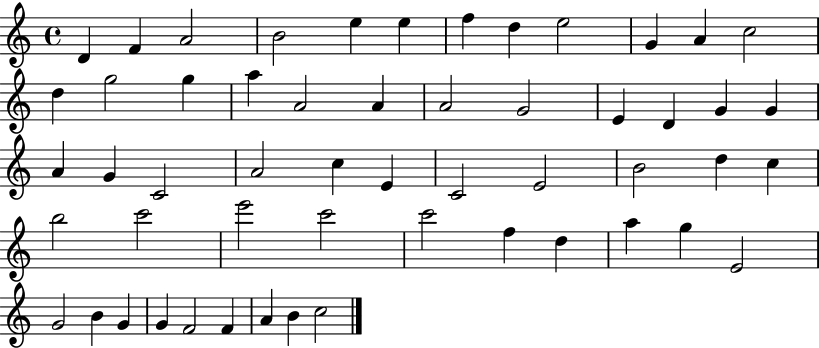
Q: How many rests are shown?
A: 0